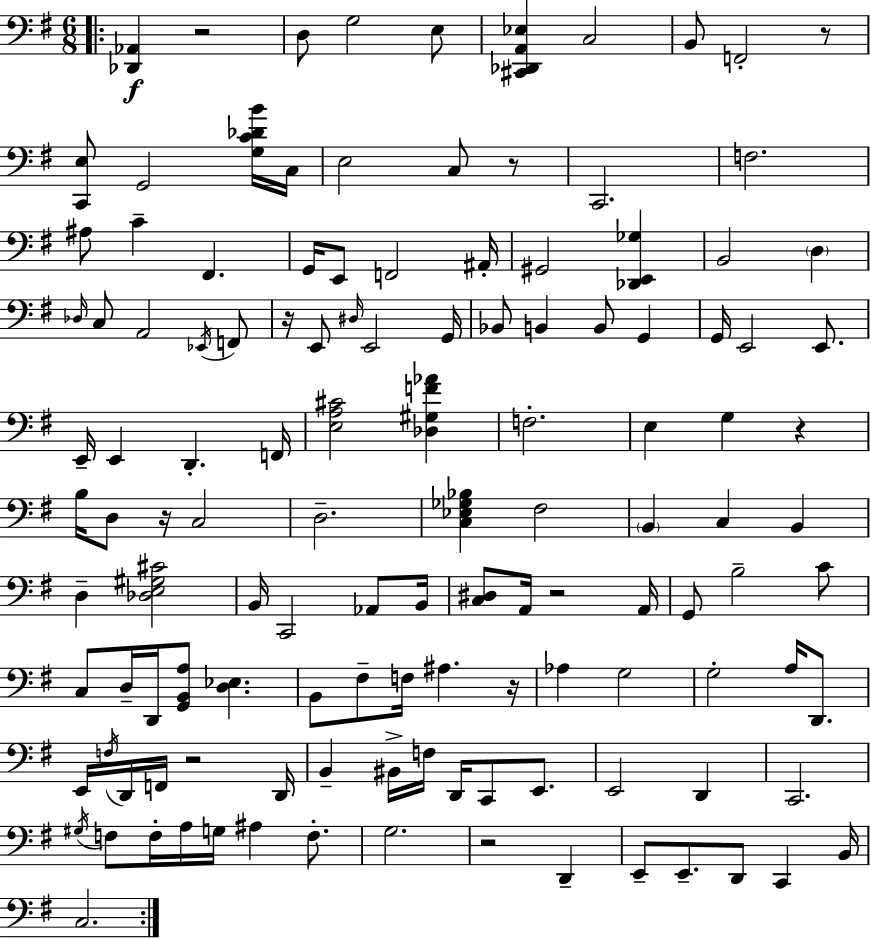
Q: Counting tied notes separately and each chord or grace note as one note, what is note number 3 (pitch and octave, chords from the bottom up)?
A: G3